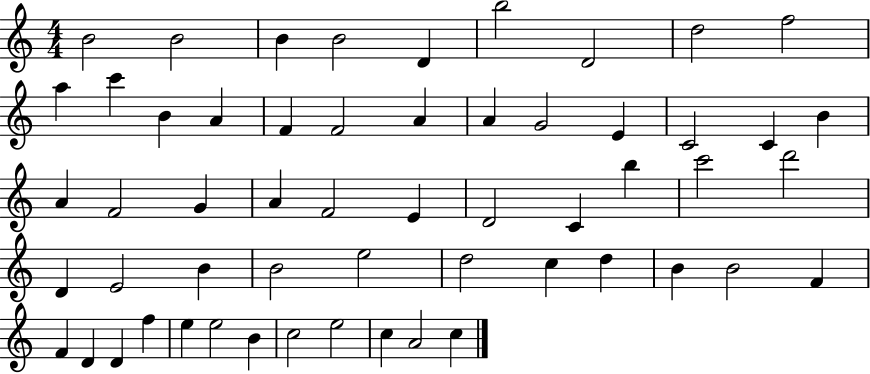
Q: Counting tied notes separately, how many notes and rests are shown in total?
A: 56